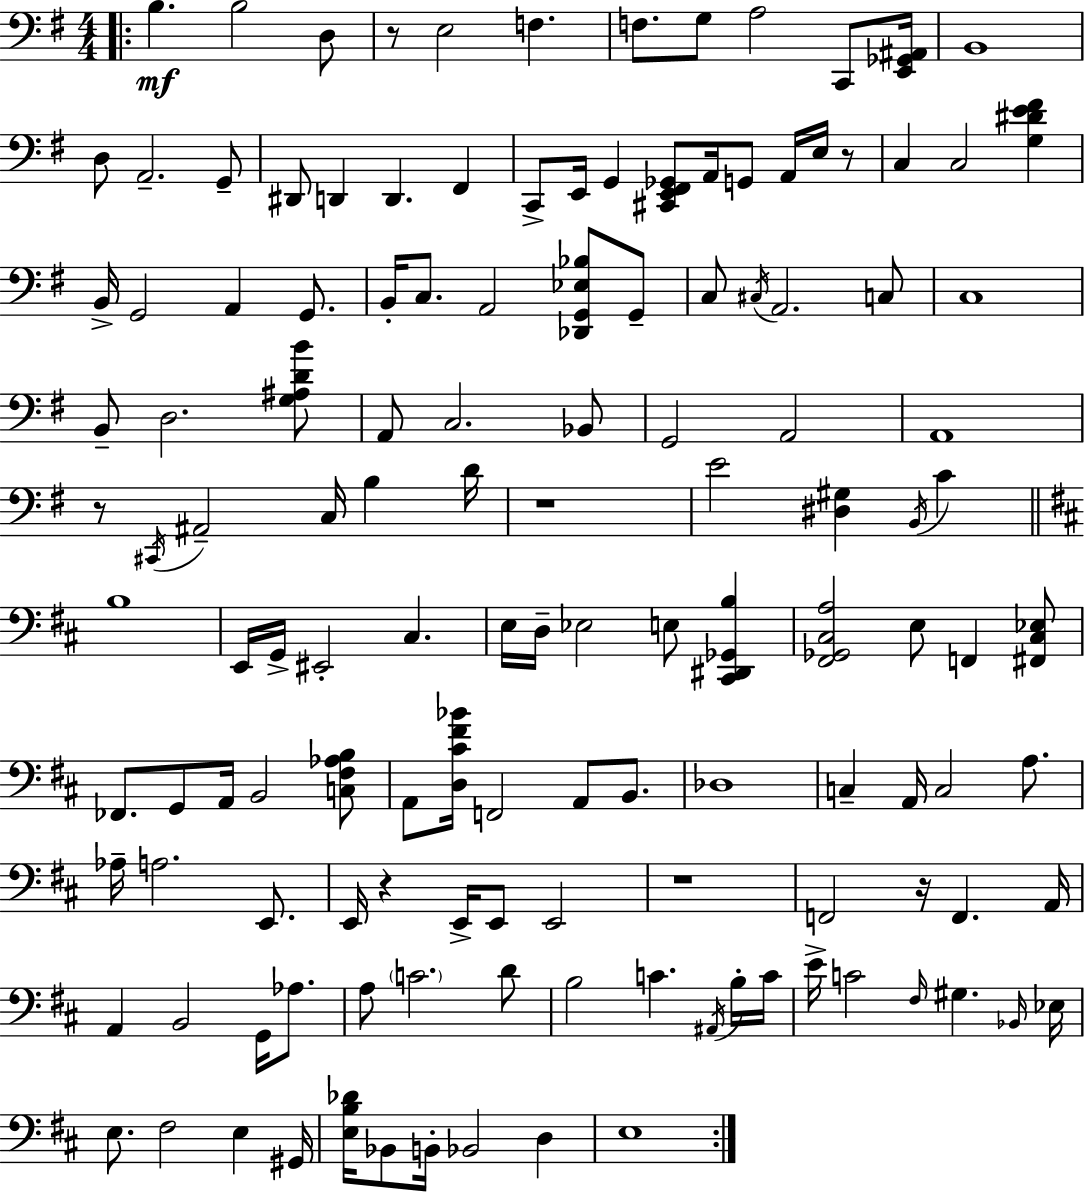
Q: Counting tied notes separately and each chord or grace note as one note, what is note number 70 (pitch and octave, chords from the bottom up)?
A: E3